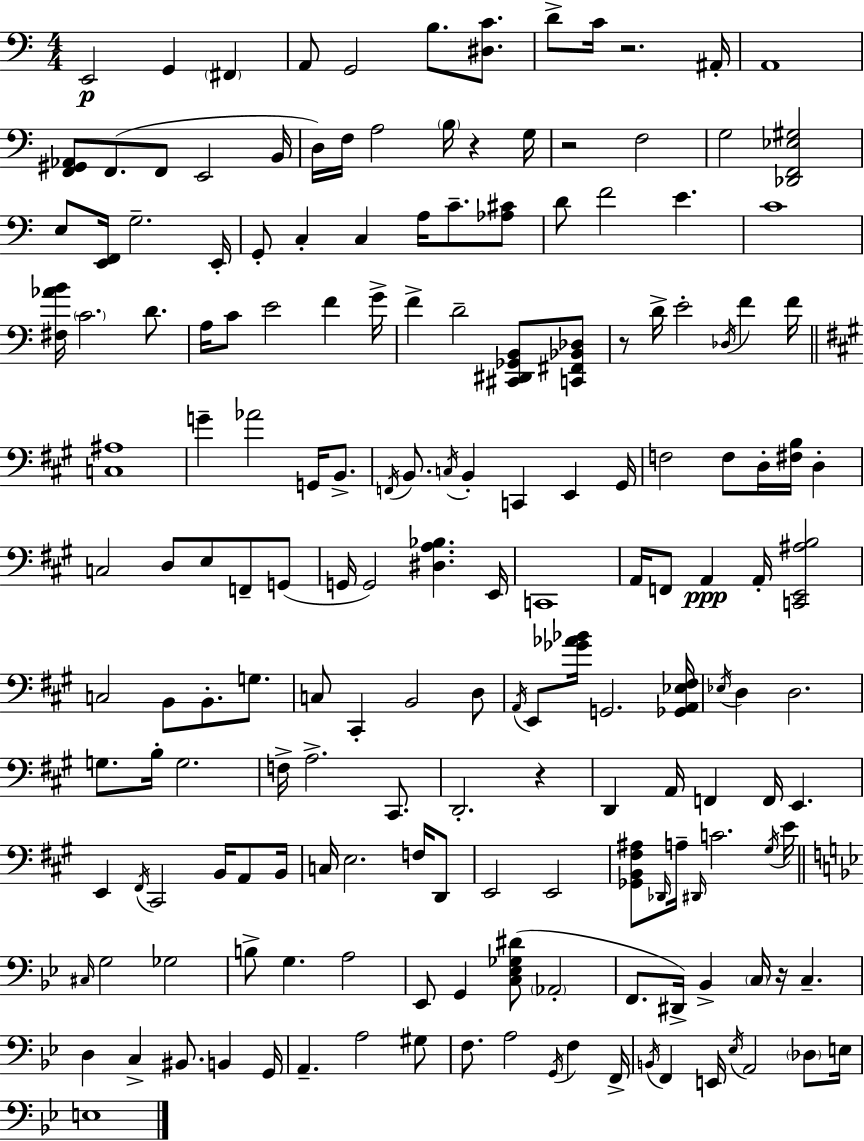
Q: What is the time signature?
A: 4/4